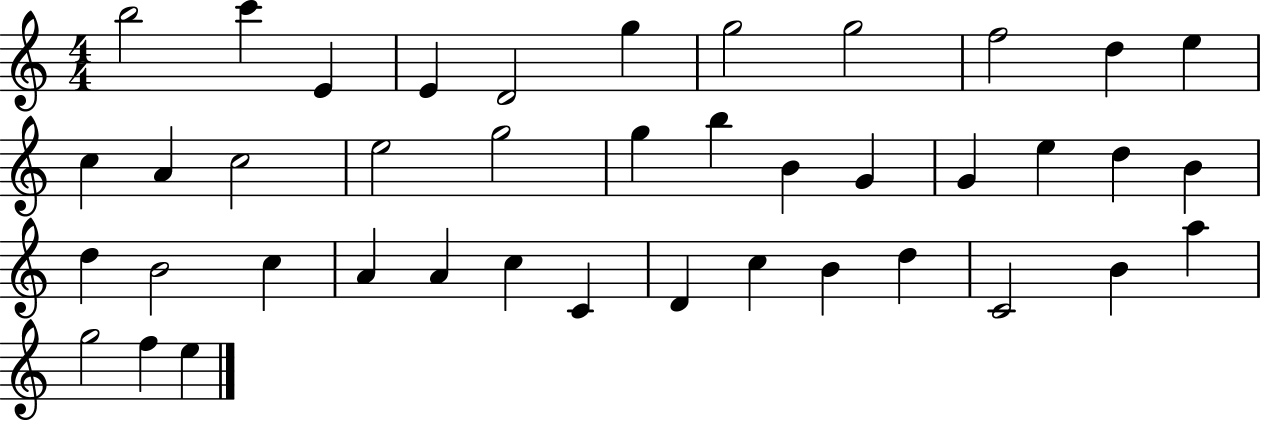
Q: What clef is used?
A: treble